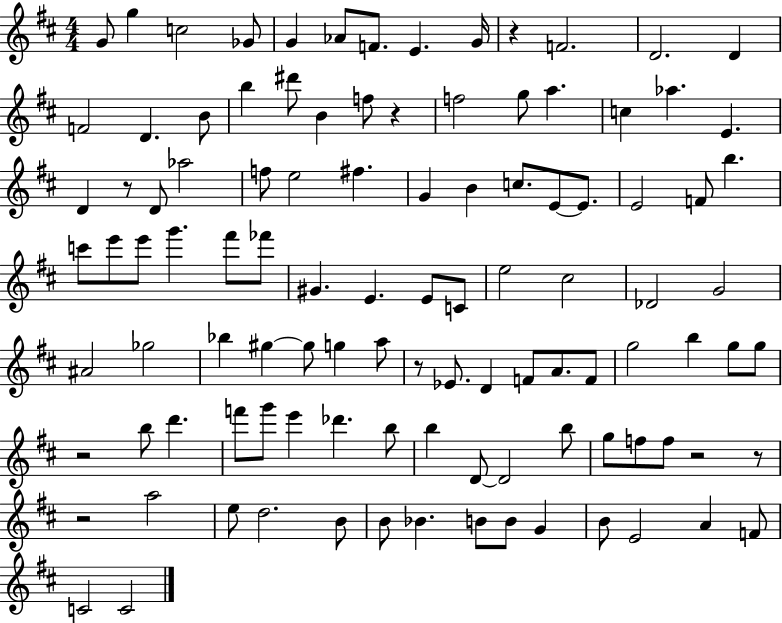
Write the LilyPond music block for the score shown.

{
  \clef treble
  \numericTimeSignature
  \time 4/4
  \key d \major
  g'8 g''4 c''2 ges'8 | g'4 aes'8 f'8. e'4. g'16 | r4 f'2. | d'2. d'4 | \break f'2 d'4. b'8 | b''4 dis'''8 b'4 f''8 r4 | f''2 g''8 a''4. | c''4 aes''4. e'4. | \break d'4 r8 d'8 aes''2 | f''8 e''2 fis''4. | g'4 b'4 c''8. e'8~ e'8. | e'2 f'8 b''4. | \break c'''8 e'''8 e'''8 g'''4. fis'''8 fes'''8 | gis'4. e'4. e'8 c'8 | e''2 cis''2 | des'2 g'2 | \break ais'2 ges''2 | bes''4 gis''4~ gis''8 g''4 a''8 | r8 ees'8. d'4 f'8 a'8. f'8 | g''2 b''4 g''8 g''8 | \break r2 b''8 d'''4. | f'''8 g'''8 e'''4 des'''4. b''8 | b''4 d'8~ d'2 b''8 | g''8 f''8 f''8 r2 r8 | \break r2 a''2 | e''8 d''2. b'8 | b'8 bes'4. b'8 b'8 g'4 | b'8 e'2 a'4 f'8 | \break c'2 c'2 | \bar "|."
}